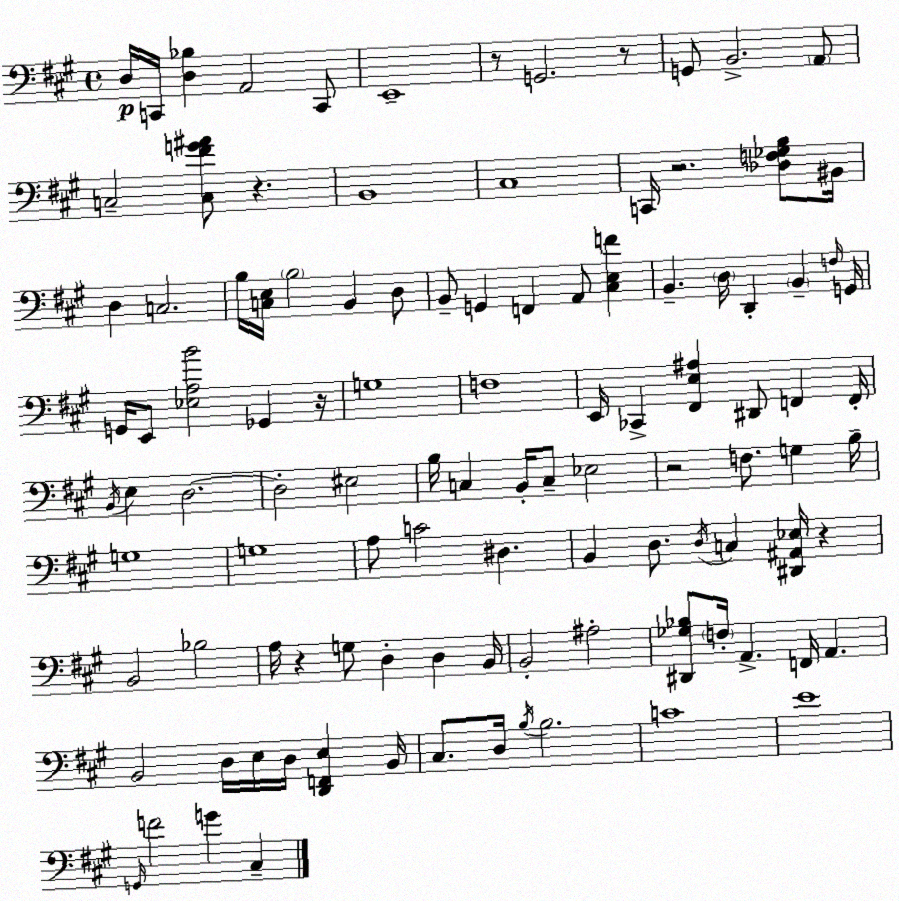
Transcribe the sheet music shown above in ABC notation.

X:1
T:
M:C
L:1/8
K:A clef=bass
!p!D,/2 =C,,/2 [D,_B,]2 A,,4 =C,, | !tenuto!E,,8 | z =G,,6 z | =G,, !accent!B,,6 A,, |
!tenuto!=C,4 [=C,F=G^A] z3 | B,,8 | C,8 | =C,,/2 z6 [_D,=F,_G,B,] ^B,,/2 |
D,2 =C,6 | B,/2 [=C,E,]/2 B,4 B,,2 D, | !tenuto!B,, =G,,2 =F,,2 A,, [C,E,=F]2 | !tenuto!B,,3 D,/2 .D,,2 !tenuto!B,,2 {=F,/2} =G,,/2 |
=G,,/2 E,, [_E,A,B]4 _G,,2 z/2 | =G,8 | =F,8 | E,,/2 !accent!_C,,2 [F,,E,^A,]2 ^D,, =F,,2 .=F,,/2 |
{/B,,/2} E,2 D,6- | .D,4 ^E,4 | B,/2 =C,2 .B,,/2 !tenuto!=C, _E,4 | z4 =F,3/2 =G,2 !tenuto!B,/2 |
=G,8 | =G,8 | A, =C4 ^D,3 | B,,2 D,3/2 {/D,/2} =C,2 [^D,,^A,,_E,]/2 z2 |
B,,4 _B,4 | A,/2 z2 =G, .D,2 D,2 B,,/2 | .B,,4 .^A,4 | [^D,,_G,_B,] .=F,/2 !accent!A,,3 =F,,/2 A,,3 |
B,,4 D,/2 E,/2 D,/2 [D,,=F,,E,]2 B,,/2 | C,3/2 D,/2 {/B,/2} B,6 | =C8 | E8 |
{=G,,/2} =F4 =G2 !tenuto!C,2 |]